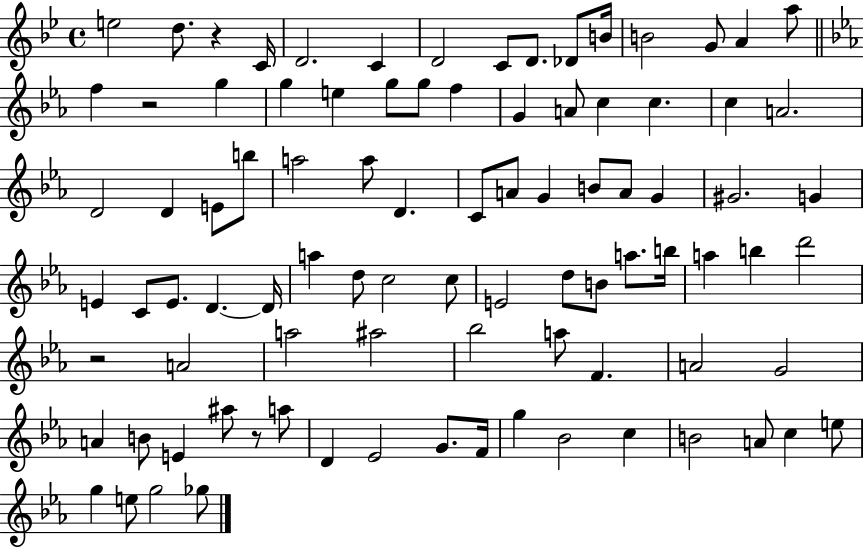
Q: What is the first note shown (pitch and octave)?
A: E5